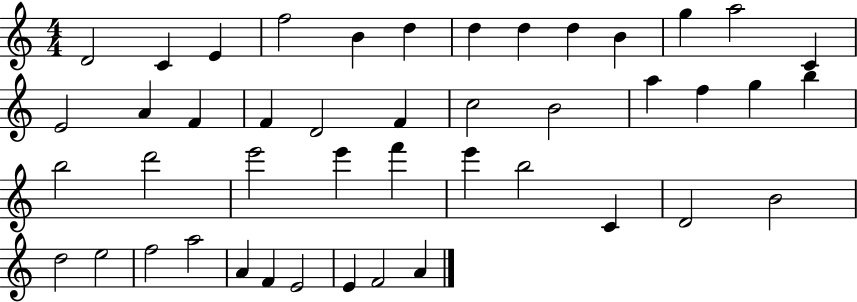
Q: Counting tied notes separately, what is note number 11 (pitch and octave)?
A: G5